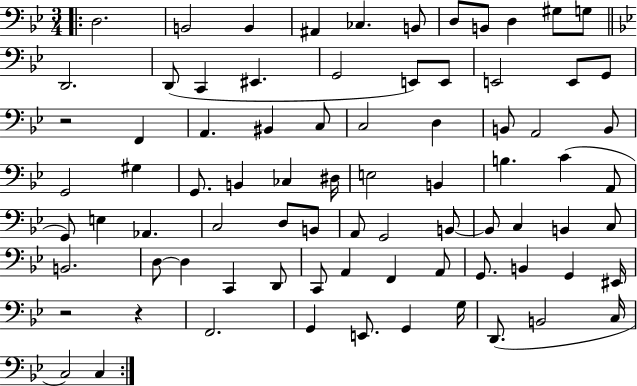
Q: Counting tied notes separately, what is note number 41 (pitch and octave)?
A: A2